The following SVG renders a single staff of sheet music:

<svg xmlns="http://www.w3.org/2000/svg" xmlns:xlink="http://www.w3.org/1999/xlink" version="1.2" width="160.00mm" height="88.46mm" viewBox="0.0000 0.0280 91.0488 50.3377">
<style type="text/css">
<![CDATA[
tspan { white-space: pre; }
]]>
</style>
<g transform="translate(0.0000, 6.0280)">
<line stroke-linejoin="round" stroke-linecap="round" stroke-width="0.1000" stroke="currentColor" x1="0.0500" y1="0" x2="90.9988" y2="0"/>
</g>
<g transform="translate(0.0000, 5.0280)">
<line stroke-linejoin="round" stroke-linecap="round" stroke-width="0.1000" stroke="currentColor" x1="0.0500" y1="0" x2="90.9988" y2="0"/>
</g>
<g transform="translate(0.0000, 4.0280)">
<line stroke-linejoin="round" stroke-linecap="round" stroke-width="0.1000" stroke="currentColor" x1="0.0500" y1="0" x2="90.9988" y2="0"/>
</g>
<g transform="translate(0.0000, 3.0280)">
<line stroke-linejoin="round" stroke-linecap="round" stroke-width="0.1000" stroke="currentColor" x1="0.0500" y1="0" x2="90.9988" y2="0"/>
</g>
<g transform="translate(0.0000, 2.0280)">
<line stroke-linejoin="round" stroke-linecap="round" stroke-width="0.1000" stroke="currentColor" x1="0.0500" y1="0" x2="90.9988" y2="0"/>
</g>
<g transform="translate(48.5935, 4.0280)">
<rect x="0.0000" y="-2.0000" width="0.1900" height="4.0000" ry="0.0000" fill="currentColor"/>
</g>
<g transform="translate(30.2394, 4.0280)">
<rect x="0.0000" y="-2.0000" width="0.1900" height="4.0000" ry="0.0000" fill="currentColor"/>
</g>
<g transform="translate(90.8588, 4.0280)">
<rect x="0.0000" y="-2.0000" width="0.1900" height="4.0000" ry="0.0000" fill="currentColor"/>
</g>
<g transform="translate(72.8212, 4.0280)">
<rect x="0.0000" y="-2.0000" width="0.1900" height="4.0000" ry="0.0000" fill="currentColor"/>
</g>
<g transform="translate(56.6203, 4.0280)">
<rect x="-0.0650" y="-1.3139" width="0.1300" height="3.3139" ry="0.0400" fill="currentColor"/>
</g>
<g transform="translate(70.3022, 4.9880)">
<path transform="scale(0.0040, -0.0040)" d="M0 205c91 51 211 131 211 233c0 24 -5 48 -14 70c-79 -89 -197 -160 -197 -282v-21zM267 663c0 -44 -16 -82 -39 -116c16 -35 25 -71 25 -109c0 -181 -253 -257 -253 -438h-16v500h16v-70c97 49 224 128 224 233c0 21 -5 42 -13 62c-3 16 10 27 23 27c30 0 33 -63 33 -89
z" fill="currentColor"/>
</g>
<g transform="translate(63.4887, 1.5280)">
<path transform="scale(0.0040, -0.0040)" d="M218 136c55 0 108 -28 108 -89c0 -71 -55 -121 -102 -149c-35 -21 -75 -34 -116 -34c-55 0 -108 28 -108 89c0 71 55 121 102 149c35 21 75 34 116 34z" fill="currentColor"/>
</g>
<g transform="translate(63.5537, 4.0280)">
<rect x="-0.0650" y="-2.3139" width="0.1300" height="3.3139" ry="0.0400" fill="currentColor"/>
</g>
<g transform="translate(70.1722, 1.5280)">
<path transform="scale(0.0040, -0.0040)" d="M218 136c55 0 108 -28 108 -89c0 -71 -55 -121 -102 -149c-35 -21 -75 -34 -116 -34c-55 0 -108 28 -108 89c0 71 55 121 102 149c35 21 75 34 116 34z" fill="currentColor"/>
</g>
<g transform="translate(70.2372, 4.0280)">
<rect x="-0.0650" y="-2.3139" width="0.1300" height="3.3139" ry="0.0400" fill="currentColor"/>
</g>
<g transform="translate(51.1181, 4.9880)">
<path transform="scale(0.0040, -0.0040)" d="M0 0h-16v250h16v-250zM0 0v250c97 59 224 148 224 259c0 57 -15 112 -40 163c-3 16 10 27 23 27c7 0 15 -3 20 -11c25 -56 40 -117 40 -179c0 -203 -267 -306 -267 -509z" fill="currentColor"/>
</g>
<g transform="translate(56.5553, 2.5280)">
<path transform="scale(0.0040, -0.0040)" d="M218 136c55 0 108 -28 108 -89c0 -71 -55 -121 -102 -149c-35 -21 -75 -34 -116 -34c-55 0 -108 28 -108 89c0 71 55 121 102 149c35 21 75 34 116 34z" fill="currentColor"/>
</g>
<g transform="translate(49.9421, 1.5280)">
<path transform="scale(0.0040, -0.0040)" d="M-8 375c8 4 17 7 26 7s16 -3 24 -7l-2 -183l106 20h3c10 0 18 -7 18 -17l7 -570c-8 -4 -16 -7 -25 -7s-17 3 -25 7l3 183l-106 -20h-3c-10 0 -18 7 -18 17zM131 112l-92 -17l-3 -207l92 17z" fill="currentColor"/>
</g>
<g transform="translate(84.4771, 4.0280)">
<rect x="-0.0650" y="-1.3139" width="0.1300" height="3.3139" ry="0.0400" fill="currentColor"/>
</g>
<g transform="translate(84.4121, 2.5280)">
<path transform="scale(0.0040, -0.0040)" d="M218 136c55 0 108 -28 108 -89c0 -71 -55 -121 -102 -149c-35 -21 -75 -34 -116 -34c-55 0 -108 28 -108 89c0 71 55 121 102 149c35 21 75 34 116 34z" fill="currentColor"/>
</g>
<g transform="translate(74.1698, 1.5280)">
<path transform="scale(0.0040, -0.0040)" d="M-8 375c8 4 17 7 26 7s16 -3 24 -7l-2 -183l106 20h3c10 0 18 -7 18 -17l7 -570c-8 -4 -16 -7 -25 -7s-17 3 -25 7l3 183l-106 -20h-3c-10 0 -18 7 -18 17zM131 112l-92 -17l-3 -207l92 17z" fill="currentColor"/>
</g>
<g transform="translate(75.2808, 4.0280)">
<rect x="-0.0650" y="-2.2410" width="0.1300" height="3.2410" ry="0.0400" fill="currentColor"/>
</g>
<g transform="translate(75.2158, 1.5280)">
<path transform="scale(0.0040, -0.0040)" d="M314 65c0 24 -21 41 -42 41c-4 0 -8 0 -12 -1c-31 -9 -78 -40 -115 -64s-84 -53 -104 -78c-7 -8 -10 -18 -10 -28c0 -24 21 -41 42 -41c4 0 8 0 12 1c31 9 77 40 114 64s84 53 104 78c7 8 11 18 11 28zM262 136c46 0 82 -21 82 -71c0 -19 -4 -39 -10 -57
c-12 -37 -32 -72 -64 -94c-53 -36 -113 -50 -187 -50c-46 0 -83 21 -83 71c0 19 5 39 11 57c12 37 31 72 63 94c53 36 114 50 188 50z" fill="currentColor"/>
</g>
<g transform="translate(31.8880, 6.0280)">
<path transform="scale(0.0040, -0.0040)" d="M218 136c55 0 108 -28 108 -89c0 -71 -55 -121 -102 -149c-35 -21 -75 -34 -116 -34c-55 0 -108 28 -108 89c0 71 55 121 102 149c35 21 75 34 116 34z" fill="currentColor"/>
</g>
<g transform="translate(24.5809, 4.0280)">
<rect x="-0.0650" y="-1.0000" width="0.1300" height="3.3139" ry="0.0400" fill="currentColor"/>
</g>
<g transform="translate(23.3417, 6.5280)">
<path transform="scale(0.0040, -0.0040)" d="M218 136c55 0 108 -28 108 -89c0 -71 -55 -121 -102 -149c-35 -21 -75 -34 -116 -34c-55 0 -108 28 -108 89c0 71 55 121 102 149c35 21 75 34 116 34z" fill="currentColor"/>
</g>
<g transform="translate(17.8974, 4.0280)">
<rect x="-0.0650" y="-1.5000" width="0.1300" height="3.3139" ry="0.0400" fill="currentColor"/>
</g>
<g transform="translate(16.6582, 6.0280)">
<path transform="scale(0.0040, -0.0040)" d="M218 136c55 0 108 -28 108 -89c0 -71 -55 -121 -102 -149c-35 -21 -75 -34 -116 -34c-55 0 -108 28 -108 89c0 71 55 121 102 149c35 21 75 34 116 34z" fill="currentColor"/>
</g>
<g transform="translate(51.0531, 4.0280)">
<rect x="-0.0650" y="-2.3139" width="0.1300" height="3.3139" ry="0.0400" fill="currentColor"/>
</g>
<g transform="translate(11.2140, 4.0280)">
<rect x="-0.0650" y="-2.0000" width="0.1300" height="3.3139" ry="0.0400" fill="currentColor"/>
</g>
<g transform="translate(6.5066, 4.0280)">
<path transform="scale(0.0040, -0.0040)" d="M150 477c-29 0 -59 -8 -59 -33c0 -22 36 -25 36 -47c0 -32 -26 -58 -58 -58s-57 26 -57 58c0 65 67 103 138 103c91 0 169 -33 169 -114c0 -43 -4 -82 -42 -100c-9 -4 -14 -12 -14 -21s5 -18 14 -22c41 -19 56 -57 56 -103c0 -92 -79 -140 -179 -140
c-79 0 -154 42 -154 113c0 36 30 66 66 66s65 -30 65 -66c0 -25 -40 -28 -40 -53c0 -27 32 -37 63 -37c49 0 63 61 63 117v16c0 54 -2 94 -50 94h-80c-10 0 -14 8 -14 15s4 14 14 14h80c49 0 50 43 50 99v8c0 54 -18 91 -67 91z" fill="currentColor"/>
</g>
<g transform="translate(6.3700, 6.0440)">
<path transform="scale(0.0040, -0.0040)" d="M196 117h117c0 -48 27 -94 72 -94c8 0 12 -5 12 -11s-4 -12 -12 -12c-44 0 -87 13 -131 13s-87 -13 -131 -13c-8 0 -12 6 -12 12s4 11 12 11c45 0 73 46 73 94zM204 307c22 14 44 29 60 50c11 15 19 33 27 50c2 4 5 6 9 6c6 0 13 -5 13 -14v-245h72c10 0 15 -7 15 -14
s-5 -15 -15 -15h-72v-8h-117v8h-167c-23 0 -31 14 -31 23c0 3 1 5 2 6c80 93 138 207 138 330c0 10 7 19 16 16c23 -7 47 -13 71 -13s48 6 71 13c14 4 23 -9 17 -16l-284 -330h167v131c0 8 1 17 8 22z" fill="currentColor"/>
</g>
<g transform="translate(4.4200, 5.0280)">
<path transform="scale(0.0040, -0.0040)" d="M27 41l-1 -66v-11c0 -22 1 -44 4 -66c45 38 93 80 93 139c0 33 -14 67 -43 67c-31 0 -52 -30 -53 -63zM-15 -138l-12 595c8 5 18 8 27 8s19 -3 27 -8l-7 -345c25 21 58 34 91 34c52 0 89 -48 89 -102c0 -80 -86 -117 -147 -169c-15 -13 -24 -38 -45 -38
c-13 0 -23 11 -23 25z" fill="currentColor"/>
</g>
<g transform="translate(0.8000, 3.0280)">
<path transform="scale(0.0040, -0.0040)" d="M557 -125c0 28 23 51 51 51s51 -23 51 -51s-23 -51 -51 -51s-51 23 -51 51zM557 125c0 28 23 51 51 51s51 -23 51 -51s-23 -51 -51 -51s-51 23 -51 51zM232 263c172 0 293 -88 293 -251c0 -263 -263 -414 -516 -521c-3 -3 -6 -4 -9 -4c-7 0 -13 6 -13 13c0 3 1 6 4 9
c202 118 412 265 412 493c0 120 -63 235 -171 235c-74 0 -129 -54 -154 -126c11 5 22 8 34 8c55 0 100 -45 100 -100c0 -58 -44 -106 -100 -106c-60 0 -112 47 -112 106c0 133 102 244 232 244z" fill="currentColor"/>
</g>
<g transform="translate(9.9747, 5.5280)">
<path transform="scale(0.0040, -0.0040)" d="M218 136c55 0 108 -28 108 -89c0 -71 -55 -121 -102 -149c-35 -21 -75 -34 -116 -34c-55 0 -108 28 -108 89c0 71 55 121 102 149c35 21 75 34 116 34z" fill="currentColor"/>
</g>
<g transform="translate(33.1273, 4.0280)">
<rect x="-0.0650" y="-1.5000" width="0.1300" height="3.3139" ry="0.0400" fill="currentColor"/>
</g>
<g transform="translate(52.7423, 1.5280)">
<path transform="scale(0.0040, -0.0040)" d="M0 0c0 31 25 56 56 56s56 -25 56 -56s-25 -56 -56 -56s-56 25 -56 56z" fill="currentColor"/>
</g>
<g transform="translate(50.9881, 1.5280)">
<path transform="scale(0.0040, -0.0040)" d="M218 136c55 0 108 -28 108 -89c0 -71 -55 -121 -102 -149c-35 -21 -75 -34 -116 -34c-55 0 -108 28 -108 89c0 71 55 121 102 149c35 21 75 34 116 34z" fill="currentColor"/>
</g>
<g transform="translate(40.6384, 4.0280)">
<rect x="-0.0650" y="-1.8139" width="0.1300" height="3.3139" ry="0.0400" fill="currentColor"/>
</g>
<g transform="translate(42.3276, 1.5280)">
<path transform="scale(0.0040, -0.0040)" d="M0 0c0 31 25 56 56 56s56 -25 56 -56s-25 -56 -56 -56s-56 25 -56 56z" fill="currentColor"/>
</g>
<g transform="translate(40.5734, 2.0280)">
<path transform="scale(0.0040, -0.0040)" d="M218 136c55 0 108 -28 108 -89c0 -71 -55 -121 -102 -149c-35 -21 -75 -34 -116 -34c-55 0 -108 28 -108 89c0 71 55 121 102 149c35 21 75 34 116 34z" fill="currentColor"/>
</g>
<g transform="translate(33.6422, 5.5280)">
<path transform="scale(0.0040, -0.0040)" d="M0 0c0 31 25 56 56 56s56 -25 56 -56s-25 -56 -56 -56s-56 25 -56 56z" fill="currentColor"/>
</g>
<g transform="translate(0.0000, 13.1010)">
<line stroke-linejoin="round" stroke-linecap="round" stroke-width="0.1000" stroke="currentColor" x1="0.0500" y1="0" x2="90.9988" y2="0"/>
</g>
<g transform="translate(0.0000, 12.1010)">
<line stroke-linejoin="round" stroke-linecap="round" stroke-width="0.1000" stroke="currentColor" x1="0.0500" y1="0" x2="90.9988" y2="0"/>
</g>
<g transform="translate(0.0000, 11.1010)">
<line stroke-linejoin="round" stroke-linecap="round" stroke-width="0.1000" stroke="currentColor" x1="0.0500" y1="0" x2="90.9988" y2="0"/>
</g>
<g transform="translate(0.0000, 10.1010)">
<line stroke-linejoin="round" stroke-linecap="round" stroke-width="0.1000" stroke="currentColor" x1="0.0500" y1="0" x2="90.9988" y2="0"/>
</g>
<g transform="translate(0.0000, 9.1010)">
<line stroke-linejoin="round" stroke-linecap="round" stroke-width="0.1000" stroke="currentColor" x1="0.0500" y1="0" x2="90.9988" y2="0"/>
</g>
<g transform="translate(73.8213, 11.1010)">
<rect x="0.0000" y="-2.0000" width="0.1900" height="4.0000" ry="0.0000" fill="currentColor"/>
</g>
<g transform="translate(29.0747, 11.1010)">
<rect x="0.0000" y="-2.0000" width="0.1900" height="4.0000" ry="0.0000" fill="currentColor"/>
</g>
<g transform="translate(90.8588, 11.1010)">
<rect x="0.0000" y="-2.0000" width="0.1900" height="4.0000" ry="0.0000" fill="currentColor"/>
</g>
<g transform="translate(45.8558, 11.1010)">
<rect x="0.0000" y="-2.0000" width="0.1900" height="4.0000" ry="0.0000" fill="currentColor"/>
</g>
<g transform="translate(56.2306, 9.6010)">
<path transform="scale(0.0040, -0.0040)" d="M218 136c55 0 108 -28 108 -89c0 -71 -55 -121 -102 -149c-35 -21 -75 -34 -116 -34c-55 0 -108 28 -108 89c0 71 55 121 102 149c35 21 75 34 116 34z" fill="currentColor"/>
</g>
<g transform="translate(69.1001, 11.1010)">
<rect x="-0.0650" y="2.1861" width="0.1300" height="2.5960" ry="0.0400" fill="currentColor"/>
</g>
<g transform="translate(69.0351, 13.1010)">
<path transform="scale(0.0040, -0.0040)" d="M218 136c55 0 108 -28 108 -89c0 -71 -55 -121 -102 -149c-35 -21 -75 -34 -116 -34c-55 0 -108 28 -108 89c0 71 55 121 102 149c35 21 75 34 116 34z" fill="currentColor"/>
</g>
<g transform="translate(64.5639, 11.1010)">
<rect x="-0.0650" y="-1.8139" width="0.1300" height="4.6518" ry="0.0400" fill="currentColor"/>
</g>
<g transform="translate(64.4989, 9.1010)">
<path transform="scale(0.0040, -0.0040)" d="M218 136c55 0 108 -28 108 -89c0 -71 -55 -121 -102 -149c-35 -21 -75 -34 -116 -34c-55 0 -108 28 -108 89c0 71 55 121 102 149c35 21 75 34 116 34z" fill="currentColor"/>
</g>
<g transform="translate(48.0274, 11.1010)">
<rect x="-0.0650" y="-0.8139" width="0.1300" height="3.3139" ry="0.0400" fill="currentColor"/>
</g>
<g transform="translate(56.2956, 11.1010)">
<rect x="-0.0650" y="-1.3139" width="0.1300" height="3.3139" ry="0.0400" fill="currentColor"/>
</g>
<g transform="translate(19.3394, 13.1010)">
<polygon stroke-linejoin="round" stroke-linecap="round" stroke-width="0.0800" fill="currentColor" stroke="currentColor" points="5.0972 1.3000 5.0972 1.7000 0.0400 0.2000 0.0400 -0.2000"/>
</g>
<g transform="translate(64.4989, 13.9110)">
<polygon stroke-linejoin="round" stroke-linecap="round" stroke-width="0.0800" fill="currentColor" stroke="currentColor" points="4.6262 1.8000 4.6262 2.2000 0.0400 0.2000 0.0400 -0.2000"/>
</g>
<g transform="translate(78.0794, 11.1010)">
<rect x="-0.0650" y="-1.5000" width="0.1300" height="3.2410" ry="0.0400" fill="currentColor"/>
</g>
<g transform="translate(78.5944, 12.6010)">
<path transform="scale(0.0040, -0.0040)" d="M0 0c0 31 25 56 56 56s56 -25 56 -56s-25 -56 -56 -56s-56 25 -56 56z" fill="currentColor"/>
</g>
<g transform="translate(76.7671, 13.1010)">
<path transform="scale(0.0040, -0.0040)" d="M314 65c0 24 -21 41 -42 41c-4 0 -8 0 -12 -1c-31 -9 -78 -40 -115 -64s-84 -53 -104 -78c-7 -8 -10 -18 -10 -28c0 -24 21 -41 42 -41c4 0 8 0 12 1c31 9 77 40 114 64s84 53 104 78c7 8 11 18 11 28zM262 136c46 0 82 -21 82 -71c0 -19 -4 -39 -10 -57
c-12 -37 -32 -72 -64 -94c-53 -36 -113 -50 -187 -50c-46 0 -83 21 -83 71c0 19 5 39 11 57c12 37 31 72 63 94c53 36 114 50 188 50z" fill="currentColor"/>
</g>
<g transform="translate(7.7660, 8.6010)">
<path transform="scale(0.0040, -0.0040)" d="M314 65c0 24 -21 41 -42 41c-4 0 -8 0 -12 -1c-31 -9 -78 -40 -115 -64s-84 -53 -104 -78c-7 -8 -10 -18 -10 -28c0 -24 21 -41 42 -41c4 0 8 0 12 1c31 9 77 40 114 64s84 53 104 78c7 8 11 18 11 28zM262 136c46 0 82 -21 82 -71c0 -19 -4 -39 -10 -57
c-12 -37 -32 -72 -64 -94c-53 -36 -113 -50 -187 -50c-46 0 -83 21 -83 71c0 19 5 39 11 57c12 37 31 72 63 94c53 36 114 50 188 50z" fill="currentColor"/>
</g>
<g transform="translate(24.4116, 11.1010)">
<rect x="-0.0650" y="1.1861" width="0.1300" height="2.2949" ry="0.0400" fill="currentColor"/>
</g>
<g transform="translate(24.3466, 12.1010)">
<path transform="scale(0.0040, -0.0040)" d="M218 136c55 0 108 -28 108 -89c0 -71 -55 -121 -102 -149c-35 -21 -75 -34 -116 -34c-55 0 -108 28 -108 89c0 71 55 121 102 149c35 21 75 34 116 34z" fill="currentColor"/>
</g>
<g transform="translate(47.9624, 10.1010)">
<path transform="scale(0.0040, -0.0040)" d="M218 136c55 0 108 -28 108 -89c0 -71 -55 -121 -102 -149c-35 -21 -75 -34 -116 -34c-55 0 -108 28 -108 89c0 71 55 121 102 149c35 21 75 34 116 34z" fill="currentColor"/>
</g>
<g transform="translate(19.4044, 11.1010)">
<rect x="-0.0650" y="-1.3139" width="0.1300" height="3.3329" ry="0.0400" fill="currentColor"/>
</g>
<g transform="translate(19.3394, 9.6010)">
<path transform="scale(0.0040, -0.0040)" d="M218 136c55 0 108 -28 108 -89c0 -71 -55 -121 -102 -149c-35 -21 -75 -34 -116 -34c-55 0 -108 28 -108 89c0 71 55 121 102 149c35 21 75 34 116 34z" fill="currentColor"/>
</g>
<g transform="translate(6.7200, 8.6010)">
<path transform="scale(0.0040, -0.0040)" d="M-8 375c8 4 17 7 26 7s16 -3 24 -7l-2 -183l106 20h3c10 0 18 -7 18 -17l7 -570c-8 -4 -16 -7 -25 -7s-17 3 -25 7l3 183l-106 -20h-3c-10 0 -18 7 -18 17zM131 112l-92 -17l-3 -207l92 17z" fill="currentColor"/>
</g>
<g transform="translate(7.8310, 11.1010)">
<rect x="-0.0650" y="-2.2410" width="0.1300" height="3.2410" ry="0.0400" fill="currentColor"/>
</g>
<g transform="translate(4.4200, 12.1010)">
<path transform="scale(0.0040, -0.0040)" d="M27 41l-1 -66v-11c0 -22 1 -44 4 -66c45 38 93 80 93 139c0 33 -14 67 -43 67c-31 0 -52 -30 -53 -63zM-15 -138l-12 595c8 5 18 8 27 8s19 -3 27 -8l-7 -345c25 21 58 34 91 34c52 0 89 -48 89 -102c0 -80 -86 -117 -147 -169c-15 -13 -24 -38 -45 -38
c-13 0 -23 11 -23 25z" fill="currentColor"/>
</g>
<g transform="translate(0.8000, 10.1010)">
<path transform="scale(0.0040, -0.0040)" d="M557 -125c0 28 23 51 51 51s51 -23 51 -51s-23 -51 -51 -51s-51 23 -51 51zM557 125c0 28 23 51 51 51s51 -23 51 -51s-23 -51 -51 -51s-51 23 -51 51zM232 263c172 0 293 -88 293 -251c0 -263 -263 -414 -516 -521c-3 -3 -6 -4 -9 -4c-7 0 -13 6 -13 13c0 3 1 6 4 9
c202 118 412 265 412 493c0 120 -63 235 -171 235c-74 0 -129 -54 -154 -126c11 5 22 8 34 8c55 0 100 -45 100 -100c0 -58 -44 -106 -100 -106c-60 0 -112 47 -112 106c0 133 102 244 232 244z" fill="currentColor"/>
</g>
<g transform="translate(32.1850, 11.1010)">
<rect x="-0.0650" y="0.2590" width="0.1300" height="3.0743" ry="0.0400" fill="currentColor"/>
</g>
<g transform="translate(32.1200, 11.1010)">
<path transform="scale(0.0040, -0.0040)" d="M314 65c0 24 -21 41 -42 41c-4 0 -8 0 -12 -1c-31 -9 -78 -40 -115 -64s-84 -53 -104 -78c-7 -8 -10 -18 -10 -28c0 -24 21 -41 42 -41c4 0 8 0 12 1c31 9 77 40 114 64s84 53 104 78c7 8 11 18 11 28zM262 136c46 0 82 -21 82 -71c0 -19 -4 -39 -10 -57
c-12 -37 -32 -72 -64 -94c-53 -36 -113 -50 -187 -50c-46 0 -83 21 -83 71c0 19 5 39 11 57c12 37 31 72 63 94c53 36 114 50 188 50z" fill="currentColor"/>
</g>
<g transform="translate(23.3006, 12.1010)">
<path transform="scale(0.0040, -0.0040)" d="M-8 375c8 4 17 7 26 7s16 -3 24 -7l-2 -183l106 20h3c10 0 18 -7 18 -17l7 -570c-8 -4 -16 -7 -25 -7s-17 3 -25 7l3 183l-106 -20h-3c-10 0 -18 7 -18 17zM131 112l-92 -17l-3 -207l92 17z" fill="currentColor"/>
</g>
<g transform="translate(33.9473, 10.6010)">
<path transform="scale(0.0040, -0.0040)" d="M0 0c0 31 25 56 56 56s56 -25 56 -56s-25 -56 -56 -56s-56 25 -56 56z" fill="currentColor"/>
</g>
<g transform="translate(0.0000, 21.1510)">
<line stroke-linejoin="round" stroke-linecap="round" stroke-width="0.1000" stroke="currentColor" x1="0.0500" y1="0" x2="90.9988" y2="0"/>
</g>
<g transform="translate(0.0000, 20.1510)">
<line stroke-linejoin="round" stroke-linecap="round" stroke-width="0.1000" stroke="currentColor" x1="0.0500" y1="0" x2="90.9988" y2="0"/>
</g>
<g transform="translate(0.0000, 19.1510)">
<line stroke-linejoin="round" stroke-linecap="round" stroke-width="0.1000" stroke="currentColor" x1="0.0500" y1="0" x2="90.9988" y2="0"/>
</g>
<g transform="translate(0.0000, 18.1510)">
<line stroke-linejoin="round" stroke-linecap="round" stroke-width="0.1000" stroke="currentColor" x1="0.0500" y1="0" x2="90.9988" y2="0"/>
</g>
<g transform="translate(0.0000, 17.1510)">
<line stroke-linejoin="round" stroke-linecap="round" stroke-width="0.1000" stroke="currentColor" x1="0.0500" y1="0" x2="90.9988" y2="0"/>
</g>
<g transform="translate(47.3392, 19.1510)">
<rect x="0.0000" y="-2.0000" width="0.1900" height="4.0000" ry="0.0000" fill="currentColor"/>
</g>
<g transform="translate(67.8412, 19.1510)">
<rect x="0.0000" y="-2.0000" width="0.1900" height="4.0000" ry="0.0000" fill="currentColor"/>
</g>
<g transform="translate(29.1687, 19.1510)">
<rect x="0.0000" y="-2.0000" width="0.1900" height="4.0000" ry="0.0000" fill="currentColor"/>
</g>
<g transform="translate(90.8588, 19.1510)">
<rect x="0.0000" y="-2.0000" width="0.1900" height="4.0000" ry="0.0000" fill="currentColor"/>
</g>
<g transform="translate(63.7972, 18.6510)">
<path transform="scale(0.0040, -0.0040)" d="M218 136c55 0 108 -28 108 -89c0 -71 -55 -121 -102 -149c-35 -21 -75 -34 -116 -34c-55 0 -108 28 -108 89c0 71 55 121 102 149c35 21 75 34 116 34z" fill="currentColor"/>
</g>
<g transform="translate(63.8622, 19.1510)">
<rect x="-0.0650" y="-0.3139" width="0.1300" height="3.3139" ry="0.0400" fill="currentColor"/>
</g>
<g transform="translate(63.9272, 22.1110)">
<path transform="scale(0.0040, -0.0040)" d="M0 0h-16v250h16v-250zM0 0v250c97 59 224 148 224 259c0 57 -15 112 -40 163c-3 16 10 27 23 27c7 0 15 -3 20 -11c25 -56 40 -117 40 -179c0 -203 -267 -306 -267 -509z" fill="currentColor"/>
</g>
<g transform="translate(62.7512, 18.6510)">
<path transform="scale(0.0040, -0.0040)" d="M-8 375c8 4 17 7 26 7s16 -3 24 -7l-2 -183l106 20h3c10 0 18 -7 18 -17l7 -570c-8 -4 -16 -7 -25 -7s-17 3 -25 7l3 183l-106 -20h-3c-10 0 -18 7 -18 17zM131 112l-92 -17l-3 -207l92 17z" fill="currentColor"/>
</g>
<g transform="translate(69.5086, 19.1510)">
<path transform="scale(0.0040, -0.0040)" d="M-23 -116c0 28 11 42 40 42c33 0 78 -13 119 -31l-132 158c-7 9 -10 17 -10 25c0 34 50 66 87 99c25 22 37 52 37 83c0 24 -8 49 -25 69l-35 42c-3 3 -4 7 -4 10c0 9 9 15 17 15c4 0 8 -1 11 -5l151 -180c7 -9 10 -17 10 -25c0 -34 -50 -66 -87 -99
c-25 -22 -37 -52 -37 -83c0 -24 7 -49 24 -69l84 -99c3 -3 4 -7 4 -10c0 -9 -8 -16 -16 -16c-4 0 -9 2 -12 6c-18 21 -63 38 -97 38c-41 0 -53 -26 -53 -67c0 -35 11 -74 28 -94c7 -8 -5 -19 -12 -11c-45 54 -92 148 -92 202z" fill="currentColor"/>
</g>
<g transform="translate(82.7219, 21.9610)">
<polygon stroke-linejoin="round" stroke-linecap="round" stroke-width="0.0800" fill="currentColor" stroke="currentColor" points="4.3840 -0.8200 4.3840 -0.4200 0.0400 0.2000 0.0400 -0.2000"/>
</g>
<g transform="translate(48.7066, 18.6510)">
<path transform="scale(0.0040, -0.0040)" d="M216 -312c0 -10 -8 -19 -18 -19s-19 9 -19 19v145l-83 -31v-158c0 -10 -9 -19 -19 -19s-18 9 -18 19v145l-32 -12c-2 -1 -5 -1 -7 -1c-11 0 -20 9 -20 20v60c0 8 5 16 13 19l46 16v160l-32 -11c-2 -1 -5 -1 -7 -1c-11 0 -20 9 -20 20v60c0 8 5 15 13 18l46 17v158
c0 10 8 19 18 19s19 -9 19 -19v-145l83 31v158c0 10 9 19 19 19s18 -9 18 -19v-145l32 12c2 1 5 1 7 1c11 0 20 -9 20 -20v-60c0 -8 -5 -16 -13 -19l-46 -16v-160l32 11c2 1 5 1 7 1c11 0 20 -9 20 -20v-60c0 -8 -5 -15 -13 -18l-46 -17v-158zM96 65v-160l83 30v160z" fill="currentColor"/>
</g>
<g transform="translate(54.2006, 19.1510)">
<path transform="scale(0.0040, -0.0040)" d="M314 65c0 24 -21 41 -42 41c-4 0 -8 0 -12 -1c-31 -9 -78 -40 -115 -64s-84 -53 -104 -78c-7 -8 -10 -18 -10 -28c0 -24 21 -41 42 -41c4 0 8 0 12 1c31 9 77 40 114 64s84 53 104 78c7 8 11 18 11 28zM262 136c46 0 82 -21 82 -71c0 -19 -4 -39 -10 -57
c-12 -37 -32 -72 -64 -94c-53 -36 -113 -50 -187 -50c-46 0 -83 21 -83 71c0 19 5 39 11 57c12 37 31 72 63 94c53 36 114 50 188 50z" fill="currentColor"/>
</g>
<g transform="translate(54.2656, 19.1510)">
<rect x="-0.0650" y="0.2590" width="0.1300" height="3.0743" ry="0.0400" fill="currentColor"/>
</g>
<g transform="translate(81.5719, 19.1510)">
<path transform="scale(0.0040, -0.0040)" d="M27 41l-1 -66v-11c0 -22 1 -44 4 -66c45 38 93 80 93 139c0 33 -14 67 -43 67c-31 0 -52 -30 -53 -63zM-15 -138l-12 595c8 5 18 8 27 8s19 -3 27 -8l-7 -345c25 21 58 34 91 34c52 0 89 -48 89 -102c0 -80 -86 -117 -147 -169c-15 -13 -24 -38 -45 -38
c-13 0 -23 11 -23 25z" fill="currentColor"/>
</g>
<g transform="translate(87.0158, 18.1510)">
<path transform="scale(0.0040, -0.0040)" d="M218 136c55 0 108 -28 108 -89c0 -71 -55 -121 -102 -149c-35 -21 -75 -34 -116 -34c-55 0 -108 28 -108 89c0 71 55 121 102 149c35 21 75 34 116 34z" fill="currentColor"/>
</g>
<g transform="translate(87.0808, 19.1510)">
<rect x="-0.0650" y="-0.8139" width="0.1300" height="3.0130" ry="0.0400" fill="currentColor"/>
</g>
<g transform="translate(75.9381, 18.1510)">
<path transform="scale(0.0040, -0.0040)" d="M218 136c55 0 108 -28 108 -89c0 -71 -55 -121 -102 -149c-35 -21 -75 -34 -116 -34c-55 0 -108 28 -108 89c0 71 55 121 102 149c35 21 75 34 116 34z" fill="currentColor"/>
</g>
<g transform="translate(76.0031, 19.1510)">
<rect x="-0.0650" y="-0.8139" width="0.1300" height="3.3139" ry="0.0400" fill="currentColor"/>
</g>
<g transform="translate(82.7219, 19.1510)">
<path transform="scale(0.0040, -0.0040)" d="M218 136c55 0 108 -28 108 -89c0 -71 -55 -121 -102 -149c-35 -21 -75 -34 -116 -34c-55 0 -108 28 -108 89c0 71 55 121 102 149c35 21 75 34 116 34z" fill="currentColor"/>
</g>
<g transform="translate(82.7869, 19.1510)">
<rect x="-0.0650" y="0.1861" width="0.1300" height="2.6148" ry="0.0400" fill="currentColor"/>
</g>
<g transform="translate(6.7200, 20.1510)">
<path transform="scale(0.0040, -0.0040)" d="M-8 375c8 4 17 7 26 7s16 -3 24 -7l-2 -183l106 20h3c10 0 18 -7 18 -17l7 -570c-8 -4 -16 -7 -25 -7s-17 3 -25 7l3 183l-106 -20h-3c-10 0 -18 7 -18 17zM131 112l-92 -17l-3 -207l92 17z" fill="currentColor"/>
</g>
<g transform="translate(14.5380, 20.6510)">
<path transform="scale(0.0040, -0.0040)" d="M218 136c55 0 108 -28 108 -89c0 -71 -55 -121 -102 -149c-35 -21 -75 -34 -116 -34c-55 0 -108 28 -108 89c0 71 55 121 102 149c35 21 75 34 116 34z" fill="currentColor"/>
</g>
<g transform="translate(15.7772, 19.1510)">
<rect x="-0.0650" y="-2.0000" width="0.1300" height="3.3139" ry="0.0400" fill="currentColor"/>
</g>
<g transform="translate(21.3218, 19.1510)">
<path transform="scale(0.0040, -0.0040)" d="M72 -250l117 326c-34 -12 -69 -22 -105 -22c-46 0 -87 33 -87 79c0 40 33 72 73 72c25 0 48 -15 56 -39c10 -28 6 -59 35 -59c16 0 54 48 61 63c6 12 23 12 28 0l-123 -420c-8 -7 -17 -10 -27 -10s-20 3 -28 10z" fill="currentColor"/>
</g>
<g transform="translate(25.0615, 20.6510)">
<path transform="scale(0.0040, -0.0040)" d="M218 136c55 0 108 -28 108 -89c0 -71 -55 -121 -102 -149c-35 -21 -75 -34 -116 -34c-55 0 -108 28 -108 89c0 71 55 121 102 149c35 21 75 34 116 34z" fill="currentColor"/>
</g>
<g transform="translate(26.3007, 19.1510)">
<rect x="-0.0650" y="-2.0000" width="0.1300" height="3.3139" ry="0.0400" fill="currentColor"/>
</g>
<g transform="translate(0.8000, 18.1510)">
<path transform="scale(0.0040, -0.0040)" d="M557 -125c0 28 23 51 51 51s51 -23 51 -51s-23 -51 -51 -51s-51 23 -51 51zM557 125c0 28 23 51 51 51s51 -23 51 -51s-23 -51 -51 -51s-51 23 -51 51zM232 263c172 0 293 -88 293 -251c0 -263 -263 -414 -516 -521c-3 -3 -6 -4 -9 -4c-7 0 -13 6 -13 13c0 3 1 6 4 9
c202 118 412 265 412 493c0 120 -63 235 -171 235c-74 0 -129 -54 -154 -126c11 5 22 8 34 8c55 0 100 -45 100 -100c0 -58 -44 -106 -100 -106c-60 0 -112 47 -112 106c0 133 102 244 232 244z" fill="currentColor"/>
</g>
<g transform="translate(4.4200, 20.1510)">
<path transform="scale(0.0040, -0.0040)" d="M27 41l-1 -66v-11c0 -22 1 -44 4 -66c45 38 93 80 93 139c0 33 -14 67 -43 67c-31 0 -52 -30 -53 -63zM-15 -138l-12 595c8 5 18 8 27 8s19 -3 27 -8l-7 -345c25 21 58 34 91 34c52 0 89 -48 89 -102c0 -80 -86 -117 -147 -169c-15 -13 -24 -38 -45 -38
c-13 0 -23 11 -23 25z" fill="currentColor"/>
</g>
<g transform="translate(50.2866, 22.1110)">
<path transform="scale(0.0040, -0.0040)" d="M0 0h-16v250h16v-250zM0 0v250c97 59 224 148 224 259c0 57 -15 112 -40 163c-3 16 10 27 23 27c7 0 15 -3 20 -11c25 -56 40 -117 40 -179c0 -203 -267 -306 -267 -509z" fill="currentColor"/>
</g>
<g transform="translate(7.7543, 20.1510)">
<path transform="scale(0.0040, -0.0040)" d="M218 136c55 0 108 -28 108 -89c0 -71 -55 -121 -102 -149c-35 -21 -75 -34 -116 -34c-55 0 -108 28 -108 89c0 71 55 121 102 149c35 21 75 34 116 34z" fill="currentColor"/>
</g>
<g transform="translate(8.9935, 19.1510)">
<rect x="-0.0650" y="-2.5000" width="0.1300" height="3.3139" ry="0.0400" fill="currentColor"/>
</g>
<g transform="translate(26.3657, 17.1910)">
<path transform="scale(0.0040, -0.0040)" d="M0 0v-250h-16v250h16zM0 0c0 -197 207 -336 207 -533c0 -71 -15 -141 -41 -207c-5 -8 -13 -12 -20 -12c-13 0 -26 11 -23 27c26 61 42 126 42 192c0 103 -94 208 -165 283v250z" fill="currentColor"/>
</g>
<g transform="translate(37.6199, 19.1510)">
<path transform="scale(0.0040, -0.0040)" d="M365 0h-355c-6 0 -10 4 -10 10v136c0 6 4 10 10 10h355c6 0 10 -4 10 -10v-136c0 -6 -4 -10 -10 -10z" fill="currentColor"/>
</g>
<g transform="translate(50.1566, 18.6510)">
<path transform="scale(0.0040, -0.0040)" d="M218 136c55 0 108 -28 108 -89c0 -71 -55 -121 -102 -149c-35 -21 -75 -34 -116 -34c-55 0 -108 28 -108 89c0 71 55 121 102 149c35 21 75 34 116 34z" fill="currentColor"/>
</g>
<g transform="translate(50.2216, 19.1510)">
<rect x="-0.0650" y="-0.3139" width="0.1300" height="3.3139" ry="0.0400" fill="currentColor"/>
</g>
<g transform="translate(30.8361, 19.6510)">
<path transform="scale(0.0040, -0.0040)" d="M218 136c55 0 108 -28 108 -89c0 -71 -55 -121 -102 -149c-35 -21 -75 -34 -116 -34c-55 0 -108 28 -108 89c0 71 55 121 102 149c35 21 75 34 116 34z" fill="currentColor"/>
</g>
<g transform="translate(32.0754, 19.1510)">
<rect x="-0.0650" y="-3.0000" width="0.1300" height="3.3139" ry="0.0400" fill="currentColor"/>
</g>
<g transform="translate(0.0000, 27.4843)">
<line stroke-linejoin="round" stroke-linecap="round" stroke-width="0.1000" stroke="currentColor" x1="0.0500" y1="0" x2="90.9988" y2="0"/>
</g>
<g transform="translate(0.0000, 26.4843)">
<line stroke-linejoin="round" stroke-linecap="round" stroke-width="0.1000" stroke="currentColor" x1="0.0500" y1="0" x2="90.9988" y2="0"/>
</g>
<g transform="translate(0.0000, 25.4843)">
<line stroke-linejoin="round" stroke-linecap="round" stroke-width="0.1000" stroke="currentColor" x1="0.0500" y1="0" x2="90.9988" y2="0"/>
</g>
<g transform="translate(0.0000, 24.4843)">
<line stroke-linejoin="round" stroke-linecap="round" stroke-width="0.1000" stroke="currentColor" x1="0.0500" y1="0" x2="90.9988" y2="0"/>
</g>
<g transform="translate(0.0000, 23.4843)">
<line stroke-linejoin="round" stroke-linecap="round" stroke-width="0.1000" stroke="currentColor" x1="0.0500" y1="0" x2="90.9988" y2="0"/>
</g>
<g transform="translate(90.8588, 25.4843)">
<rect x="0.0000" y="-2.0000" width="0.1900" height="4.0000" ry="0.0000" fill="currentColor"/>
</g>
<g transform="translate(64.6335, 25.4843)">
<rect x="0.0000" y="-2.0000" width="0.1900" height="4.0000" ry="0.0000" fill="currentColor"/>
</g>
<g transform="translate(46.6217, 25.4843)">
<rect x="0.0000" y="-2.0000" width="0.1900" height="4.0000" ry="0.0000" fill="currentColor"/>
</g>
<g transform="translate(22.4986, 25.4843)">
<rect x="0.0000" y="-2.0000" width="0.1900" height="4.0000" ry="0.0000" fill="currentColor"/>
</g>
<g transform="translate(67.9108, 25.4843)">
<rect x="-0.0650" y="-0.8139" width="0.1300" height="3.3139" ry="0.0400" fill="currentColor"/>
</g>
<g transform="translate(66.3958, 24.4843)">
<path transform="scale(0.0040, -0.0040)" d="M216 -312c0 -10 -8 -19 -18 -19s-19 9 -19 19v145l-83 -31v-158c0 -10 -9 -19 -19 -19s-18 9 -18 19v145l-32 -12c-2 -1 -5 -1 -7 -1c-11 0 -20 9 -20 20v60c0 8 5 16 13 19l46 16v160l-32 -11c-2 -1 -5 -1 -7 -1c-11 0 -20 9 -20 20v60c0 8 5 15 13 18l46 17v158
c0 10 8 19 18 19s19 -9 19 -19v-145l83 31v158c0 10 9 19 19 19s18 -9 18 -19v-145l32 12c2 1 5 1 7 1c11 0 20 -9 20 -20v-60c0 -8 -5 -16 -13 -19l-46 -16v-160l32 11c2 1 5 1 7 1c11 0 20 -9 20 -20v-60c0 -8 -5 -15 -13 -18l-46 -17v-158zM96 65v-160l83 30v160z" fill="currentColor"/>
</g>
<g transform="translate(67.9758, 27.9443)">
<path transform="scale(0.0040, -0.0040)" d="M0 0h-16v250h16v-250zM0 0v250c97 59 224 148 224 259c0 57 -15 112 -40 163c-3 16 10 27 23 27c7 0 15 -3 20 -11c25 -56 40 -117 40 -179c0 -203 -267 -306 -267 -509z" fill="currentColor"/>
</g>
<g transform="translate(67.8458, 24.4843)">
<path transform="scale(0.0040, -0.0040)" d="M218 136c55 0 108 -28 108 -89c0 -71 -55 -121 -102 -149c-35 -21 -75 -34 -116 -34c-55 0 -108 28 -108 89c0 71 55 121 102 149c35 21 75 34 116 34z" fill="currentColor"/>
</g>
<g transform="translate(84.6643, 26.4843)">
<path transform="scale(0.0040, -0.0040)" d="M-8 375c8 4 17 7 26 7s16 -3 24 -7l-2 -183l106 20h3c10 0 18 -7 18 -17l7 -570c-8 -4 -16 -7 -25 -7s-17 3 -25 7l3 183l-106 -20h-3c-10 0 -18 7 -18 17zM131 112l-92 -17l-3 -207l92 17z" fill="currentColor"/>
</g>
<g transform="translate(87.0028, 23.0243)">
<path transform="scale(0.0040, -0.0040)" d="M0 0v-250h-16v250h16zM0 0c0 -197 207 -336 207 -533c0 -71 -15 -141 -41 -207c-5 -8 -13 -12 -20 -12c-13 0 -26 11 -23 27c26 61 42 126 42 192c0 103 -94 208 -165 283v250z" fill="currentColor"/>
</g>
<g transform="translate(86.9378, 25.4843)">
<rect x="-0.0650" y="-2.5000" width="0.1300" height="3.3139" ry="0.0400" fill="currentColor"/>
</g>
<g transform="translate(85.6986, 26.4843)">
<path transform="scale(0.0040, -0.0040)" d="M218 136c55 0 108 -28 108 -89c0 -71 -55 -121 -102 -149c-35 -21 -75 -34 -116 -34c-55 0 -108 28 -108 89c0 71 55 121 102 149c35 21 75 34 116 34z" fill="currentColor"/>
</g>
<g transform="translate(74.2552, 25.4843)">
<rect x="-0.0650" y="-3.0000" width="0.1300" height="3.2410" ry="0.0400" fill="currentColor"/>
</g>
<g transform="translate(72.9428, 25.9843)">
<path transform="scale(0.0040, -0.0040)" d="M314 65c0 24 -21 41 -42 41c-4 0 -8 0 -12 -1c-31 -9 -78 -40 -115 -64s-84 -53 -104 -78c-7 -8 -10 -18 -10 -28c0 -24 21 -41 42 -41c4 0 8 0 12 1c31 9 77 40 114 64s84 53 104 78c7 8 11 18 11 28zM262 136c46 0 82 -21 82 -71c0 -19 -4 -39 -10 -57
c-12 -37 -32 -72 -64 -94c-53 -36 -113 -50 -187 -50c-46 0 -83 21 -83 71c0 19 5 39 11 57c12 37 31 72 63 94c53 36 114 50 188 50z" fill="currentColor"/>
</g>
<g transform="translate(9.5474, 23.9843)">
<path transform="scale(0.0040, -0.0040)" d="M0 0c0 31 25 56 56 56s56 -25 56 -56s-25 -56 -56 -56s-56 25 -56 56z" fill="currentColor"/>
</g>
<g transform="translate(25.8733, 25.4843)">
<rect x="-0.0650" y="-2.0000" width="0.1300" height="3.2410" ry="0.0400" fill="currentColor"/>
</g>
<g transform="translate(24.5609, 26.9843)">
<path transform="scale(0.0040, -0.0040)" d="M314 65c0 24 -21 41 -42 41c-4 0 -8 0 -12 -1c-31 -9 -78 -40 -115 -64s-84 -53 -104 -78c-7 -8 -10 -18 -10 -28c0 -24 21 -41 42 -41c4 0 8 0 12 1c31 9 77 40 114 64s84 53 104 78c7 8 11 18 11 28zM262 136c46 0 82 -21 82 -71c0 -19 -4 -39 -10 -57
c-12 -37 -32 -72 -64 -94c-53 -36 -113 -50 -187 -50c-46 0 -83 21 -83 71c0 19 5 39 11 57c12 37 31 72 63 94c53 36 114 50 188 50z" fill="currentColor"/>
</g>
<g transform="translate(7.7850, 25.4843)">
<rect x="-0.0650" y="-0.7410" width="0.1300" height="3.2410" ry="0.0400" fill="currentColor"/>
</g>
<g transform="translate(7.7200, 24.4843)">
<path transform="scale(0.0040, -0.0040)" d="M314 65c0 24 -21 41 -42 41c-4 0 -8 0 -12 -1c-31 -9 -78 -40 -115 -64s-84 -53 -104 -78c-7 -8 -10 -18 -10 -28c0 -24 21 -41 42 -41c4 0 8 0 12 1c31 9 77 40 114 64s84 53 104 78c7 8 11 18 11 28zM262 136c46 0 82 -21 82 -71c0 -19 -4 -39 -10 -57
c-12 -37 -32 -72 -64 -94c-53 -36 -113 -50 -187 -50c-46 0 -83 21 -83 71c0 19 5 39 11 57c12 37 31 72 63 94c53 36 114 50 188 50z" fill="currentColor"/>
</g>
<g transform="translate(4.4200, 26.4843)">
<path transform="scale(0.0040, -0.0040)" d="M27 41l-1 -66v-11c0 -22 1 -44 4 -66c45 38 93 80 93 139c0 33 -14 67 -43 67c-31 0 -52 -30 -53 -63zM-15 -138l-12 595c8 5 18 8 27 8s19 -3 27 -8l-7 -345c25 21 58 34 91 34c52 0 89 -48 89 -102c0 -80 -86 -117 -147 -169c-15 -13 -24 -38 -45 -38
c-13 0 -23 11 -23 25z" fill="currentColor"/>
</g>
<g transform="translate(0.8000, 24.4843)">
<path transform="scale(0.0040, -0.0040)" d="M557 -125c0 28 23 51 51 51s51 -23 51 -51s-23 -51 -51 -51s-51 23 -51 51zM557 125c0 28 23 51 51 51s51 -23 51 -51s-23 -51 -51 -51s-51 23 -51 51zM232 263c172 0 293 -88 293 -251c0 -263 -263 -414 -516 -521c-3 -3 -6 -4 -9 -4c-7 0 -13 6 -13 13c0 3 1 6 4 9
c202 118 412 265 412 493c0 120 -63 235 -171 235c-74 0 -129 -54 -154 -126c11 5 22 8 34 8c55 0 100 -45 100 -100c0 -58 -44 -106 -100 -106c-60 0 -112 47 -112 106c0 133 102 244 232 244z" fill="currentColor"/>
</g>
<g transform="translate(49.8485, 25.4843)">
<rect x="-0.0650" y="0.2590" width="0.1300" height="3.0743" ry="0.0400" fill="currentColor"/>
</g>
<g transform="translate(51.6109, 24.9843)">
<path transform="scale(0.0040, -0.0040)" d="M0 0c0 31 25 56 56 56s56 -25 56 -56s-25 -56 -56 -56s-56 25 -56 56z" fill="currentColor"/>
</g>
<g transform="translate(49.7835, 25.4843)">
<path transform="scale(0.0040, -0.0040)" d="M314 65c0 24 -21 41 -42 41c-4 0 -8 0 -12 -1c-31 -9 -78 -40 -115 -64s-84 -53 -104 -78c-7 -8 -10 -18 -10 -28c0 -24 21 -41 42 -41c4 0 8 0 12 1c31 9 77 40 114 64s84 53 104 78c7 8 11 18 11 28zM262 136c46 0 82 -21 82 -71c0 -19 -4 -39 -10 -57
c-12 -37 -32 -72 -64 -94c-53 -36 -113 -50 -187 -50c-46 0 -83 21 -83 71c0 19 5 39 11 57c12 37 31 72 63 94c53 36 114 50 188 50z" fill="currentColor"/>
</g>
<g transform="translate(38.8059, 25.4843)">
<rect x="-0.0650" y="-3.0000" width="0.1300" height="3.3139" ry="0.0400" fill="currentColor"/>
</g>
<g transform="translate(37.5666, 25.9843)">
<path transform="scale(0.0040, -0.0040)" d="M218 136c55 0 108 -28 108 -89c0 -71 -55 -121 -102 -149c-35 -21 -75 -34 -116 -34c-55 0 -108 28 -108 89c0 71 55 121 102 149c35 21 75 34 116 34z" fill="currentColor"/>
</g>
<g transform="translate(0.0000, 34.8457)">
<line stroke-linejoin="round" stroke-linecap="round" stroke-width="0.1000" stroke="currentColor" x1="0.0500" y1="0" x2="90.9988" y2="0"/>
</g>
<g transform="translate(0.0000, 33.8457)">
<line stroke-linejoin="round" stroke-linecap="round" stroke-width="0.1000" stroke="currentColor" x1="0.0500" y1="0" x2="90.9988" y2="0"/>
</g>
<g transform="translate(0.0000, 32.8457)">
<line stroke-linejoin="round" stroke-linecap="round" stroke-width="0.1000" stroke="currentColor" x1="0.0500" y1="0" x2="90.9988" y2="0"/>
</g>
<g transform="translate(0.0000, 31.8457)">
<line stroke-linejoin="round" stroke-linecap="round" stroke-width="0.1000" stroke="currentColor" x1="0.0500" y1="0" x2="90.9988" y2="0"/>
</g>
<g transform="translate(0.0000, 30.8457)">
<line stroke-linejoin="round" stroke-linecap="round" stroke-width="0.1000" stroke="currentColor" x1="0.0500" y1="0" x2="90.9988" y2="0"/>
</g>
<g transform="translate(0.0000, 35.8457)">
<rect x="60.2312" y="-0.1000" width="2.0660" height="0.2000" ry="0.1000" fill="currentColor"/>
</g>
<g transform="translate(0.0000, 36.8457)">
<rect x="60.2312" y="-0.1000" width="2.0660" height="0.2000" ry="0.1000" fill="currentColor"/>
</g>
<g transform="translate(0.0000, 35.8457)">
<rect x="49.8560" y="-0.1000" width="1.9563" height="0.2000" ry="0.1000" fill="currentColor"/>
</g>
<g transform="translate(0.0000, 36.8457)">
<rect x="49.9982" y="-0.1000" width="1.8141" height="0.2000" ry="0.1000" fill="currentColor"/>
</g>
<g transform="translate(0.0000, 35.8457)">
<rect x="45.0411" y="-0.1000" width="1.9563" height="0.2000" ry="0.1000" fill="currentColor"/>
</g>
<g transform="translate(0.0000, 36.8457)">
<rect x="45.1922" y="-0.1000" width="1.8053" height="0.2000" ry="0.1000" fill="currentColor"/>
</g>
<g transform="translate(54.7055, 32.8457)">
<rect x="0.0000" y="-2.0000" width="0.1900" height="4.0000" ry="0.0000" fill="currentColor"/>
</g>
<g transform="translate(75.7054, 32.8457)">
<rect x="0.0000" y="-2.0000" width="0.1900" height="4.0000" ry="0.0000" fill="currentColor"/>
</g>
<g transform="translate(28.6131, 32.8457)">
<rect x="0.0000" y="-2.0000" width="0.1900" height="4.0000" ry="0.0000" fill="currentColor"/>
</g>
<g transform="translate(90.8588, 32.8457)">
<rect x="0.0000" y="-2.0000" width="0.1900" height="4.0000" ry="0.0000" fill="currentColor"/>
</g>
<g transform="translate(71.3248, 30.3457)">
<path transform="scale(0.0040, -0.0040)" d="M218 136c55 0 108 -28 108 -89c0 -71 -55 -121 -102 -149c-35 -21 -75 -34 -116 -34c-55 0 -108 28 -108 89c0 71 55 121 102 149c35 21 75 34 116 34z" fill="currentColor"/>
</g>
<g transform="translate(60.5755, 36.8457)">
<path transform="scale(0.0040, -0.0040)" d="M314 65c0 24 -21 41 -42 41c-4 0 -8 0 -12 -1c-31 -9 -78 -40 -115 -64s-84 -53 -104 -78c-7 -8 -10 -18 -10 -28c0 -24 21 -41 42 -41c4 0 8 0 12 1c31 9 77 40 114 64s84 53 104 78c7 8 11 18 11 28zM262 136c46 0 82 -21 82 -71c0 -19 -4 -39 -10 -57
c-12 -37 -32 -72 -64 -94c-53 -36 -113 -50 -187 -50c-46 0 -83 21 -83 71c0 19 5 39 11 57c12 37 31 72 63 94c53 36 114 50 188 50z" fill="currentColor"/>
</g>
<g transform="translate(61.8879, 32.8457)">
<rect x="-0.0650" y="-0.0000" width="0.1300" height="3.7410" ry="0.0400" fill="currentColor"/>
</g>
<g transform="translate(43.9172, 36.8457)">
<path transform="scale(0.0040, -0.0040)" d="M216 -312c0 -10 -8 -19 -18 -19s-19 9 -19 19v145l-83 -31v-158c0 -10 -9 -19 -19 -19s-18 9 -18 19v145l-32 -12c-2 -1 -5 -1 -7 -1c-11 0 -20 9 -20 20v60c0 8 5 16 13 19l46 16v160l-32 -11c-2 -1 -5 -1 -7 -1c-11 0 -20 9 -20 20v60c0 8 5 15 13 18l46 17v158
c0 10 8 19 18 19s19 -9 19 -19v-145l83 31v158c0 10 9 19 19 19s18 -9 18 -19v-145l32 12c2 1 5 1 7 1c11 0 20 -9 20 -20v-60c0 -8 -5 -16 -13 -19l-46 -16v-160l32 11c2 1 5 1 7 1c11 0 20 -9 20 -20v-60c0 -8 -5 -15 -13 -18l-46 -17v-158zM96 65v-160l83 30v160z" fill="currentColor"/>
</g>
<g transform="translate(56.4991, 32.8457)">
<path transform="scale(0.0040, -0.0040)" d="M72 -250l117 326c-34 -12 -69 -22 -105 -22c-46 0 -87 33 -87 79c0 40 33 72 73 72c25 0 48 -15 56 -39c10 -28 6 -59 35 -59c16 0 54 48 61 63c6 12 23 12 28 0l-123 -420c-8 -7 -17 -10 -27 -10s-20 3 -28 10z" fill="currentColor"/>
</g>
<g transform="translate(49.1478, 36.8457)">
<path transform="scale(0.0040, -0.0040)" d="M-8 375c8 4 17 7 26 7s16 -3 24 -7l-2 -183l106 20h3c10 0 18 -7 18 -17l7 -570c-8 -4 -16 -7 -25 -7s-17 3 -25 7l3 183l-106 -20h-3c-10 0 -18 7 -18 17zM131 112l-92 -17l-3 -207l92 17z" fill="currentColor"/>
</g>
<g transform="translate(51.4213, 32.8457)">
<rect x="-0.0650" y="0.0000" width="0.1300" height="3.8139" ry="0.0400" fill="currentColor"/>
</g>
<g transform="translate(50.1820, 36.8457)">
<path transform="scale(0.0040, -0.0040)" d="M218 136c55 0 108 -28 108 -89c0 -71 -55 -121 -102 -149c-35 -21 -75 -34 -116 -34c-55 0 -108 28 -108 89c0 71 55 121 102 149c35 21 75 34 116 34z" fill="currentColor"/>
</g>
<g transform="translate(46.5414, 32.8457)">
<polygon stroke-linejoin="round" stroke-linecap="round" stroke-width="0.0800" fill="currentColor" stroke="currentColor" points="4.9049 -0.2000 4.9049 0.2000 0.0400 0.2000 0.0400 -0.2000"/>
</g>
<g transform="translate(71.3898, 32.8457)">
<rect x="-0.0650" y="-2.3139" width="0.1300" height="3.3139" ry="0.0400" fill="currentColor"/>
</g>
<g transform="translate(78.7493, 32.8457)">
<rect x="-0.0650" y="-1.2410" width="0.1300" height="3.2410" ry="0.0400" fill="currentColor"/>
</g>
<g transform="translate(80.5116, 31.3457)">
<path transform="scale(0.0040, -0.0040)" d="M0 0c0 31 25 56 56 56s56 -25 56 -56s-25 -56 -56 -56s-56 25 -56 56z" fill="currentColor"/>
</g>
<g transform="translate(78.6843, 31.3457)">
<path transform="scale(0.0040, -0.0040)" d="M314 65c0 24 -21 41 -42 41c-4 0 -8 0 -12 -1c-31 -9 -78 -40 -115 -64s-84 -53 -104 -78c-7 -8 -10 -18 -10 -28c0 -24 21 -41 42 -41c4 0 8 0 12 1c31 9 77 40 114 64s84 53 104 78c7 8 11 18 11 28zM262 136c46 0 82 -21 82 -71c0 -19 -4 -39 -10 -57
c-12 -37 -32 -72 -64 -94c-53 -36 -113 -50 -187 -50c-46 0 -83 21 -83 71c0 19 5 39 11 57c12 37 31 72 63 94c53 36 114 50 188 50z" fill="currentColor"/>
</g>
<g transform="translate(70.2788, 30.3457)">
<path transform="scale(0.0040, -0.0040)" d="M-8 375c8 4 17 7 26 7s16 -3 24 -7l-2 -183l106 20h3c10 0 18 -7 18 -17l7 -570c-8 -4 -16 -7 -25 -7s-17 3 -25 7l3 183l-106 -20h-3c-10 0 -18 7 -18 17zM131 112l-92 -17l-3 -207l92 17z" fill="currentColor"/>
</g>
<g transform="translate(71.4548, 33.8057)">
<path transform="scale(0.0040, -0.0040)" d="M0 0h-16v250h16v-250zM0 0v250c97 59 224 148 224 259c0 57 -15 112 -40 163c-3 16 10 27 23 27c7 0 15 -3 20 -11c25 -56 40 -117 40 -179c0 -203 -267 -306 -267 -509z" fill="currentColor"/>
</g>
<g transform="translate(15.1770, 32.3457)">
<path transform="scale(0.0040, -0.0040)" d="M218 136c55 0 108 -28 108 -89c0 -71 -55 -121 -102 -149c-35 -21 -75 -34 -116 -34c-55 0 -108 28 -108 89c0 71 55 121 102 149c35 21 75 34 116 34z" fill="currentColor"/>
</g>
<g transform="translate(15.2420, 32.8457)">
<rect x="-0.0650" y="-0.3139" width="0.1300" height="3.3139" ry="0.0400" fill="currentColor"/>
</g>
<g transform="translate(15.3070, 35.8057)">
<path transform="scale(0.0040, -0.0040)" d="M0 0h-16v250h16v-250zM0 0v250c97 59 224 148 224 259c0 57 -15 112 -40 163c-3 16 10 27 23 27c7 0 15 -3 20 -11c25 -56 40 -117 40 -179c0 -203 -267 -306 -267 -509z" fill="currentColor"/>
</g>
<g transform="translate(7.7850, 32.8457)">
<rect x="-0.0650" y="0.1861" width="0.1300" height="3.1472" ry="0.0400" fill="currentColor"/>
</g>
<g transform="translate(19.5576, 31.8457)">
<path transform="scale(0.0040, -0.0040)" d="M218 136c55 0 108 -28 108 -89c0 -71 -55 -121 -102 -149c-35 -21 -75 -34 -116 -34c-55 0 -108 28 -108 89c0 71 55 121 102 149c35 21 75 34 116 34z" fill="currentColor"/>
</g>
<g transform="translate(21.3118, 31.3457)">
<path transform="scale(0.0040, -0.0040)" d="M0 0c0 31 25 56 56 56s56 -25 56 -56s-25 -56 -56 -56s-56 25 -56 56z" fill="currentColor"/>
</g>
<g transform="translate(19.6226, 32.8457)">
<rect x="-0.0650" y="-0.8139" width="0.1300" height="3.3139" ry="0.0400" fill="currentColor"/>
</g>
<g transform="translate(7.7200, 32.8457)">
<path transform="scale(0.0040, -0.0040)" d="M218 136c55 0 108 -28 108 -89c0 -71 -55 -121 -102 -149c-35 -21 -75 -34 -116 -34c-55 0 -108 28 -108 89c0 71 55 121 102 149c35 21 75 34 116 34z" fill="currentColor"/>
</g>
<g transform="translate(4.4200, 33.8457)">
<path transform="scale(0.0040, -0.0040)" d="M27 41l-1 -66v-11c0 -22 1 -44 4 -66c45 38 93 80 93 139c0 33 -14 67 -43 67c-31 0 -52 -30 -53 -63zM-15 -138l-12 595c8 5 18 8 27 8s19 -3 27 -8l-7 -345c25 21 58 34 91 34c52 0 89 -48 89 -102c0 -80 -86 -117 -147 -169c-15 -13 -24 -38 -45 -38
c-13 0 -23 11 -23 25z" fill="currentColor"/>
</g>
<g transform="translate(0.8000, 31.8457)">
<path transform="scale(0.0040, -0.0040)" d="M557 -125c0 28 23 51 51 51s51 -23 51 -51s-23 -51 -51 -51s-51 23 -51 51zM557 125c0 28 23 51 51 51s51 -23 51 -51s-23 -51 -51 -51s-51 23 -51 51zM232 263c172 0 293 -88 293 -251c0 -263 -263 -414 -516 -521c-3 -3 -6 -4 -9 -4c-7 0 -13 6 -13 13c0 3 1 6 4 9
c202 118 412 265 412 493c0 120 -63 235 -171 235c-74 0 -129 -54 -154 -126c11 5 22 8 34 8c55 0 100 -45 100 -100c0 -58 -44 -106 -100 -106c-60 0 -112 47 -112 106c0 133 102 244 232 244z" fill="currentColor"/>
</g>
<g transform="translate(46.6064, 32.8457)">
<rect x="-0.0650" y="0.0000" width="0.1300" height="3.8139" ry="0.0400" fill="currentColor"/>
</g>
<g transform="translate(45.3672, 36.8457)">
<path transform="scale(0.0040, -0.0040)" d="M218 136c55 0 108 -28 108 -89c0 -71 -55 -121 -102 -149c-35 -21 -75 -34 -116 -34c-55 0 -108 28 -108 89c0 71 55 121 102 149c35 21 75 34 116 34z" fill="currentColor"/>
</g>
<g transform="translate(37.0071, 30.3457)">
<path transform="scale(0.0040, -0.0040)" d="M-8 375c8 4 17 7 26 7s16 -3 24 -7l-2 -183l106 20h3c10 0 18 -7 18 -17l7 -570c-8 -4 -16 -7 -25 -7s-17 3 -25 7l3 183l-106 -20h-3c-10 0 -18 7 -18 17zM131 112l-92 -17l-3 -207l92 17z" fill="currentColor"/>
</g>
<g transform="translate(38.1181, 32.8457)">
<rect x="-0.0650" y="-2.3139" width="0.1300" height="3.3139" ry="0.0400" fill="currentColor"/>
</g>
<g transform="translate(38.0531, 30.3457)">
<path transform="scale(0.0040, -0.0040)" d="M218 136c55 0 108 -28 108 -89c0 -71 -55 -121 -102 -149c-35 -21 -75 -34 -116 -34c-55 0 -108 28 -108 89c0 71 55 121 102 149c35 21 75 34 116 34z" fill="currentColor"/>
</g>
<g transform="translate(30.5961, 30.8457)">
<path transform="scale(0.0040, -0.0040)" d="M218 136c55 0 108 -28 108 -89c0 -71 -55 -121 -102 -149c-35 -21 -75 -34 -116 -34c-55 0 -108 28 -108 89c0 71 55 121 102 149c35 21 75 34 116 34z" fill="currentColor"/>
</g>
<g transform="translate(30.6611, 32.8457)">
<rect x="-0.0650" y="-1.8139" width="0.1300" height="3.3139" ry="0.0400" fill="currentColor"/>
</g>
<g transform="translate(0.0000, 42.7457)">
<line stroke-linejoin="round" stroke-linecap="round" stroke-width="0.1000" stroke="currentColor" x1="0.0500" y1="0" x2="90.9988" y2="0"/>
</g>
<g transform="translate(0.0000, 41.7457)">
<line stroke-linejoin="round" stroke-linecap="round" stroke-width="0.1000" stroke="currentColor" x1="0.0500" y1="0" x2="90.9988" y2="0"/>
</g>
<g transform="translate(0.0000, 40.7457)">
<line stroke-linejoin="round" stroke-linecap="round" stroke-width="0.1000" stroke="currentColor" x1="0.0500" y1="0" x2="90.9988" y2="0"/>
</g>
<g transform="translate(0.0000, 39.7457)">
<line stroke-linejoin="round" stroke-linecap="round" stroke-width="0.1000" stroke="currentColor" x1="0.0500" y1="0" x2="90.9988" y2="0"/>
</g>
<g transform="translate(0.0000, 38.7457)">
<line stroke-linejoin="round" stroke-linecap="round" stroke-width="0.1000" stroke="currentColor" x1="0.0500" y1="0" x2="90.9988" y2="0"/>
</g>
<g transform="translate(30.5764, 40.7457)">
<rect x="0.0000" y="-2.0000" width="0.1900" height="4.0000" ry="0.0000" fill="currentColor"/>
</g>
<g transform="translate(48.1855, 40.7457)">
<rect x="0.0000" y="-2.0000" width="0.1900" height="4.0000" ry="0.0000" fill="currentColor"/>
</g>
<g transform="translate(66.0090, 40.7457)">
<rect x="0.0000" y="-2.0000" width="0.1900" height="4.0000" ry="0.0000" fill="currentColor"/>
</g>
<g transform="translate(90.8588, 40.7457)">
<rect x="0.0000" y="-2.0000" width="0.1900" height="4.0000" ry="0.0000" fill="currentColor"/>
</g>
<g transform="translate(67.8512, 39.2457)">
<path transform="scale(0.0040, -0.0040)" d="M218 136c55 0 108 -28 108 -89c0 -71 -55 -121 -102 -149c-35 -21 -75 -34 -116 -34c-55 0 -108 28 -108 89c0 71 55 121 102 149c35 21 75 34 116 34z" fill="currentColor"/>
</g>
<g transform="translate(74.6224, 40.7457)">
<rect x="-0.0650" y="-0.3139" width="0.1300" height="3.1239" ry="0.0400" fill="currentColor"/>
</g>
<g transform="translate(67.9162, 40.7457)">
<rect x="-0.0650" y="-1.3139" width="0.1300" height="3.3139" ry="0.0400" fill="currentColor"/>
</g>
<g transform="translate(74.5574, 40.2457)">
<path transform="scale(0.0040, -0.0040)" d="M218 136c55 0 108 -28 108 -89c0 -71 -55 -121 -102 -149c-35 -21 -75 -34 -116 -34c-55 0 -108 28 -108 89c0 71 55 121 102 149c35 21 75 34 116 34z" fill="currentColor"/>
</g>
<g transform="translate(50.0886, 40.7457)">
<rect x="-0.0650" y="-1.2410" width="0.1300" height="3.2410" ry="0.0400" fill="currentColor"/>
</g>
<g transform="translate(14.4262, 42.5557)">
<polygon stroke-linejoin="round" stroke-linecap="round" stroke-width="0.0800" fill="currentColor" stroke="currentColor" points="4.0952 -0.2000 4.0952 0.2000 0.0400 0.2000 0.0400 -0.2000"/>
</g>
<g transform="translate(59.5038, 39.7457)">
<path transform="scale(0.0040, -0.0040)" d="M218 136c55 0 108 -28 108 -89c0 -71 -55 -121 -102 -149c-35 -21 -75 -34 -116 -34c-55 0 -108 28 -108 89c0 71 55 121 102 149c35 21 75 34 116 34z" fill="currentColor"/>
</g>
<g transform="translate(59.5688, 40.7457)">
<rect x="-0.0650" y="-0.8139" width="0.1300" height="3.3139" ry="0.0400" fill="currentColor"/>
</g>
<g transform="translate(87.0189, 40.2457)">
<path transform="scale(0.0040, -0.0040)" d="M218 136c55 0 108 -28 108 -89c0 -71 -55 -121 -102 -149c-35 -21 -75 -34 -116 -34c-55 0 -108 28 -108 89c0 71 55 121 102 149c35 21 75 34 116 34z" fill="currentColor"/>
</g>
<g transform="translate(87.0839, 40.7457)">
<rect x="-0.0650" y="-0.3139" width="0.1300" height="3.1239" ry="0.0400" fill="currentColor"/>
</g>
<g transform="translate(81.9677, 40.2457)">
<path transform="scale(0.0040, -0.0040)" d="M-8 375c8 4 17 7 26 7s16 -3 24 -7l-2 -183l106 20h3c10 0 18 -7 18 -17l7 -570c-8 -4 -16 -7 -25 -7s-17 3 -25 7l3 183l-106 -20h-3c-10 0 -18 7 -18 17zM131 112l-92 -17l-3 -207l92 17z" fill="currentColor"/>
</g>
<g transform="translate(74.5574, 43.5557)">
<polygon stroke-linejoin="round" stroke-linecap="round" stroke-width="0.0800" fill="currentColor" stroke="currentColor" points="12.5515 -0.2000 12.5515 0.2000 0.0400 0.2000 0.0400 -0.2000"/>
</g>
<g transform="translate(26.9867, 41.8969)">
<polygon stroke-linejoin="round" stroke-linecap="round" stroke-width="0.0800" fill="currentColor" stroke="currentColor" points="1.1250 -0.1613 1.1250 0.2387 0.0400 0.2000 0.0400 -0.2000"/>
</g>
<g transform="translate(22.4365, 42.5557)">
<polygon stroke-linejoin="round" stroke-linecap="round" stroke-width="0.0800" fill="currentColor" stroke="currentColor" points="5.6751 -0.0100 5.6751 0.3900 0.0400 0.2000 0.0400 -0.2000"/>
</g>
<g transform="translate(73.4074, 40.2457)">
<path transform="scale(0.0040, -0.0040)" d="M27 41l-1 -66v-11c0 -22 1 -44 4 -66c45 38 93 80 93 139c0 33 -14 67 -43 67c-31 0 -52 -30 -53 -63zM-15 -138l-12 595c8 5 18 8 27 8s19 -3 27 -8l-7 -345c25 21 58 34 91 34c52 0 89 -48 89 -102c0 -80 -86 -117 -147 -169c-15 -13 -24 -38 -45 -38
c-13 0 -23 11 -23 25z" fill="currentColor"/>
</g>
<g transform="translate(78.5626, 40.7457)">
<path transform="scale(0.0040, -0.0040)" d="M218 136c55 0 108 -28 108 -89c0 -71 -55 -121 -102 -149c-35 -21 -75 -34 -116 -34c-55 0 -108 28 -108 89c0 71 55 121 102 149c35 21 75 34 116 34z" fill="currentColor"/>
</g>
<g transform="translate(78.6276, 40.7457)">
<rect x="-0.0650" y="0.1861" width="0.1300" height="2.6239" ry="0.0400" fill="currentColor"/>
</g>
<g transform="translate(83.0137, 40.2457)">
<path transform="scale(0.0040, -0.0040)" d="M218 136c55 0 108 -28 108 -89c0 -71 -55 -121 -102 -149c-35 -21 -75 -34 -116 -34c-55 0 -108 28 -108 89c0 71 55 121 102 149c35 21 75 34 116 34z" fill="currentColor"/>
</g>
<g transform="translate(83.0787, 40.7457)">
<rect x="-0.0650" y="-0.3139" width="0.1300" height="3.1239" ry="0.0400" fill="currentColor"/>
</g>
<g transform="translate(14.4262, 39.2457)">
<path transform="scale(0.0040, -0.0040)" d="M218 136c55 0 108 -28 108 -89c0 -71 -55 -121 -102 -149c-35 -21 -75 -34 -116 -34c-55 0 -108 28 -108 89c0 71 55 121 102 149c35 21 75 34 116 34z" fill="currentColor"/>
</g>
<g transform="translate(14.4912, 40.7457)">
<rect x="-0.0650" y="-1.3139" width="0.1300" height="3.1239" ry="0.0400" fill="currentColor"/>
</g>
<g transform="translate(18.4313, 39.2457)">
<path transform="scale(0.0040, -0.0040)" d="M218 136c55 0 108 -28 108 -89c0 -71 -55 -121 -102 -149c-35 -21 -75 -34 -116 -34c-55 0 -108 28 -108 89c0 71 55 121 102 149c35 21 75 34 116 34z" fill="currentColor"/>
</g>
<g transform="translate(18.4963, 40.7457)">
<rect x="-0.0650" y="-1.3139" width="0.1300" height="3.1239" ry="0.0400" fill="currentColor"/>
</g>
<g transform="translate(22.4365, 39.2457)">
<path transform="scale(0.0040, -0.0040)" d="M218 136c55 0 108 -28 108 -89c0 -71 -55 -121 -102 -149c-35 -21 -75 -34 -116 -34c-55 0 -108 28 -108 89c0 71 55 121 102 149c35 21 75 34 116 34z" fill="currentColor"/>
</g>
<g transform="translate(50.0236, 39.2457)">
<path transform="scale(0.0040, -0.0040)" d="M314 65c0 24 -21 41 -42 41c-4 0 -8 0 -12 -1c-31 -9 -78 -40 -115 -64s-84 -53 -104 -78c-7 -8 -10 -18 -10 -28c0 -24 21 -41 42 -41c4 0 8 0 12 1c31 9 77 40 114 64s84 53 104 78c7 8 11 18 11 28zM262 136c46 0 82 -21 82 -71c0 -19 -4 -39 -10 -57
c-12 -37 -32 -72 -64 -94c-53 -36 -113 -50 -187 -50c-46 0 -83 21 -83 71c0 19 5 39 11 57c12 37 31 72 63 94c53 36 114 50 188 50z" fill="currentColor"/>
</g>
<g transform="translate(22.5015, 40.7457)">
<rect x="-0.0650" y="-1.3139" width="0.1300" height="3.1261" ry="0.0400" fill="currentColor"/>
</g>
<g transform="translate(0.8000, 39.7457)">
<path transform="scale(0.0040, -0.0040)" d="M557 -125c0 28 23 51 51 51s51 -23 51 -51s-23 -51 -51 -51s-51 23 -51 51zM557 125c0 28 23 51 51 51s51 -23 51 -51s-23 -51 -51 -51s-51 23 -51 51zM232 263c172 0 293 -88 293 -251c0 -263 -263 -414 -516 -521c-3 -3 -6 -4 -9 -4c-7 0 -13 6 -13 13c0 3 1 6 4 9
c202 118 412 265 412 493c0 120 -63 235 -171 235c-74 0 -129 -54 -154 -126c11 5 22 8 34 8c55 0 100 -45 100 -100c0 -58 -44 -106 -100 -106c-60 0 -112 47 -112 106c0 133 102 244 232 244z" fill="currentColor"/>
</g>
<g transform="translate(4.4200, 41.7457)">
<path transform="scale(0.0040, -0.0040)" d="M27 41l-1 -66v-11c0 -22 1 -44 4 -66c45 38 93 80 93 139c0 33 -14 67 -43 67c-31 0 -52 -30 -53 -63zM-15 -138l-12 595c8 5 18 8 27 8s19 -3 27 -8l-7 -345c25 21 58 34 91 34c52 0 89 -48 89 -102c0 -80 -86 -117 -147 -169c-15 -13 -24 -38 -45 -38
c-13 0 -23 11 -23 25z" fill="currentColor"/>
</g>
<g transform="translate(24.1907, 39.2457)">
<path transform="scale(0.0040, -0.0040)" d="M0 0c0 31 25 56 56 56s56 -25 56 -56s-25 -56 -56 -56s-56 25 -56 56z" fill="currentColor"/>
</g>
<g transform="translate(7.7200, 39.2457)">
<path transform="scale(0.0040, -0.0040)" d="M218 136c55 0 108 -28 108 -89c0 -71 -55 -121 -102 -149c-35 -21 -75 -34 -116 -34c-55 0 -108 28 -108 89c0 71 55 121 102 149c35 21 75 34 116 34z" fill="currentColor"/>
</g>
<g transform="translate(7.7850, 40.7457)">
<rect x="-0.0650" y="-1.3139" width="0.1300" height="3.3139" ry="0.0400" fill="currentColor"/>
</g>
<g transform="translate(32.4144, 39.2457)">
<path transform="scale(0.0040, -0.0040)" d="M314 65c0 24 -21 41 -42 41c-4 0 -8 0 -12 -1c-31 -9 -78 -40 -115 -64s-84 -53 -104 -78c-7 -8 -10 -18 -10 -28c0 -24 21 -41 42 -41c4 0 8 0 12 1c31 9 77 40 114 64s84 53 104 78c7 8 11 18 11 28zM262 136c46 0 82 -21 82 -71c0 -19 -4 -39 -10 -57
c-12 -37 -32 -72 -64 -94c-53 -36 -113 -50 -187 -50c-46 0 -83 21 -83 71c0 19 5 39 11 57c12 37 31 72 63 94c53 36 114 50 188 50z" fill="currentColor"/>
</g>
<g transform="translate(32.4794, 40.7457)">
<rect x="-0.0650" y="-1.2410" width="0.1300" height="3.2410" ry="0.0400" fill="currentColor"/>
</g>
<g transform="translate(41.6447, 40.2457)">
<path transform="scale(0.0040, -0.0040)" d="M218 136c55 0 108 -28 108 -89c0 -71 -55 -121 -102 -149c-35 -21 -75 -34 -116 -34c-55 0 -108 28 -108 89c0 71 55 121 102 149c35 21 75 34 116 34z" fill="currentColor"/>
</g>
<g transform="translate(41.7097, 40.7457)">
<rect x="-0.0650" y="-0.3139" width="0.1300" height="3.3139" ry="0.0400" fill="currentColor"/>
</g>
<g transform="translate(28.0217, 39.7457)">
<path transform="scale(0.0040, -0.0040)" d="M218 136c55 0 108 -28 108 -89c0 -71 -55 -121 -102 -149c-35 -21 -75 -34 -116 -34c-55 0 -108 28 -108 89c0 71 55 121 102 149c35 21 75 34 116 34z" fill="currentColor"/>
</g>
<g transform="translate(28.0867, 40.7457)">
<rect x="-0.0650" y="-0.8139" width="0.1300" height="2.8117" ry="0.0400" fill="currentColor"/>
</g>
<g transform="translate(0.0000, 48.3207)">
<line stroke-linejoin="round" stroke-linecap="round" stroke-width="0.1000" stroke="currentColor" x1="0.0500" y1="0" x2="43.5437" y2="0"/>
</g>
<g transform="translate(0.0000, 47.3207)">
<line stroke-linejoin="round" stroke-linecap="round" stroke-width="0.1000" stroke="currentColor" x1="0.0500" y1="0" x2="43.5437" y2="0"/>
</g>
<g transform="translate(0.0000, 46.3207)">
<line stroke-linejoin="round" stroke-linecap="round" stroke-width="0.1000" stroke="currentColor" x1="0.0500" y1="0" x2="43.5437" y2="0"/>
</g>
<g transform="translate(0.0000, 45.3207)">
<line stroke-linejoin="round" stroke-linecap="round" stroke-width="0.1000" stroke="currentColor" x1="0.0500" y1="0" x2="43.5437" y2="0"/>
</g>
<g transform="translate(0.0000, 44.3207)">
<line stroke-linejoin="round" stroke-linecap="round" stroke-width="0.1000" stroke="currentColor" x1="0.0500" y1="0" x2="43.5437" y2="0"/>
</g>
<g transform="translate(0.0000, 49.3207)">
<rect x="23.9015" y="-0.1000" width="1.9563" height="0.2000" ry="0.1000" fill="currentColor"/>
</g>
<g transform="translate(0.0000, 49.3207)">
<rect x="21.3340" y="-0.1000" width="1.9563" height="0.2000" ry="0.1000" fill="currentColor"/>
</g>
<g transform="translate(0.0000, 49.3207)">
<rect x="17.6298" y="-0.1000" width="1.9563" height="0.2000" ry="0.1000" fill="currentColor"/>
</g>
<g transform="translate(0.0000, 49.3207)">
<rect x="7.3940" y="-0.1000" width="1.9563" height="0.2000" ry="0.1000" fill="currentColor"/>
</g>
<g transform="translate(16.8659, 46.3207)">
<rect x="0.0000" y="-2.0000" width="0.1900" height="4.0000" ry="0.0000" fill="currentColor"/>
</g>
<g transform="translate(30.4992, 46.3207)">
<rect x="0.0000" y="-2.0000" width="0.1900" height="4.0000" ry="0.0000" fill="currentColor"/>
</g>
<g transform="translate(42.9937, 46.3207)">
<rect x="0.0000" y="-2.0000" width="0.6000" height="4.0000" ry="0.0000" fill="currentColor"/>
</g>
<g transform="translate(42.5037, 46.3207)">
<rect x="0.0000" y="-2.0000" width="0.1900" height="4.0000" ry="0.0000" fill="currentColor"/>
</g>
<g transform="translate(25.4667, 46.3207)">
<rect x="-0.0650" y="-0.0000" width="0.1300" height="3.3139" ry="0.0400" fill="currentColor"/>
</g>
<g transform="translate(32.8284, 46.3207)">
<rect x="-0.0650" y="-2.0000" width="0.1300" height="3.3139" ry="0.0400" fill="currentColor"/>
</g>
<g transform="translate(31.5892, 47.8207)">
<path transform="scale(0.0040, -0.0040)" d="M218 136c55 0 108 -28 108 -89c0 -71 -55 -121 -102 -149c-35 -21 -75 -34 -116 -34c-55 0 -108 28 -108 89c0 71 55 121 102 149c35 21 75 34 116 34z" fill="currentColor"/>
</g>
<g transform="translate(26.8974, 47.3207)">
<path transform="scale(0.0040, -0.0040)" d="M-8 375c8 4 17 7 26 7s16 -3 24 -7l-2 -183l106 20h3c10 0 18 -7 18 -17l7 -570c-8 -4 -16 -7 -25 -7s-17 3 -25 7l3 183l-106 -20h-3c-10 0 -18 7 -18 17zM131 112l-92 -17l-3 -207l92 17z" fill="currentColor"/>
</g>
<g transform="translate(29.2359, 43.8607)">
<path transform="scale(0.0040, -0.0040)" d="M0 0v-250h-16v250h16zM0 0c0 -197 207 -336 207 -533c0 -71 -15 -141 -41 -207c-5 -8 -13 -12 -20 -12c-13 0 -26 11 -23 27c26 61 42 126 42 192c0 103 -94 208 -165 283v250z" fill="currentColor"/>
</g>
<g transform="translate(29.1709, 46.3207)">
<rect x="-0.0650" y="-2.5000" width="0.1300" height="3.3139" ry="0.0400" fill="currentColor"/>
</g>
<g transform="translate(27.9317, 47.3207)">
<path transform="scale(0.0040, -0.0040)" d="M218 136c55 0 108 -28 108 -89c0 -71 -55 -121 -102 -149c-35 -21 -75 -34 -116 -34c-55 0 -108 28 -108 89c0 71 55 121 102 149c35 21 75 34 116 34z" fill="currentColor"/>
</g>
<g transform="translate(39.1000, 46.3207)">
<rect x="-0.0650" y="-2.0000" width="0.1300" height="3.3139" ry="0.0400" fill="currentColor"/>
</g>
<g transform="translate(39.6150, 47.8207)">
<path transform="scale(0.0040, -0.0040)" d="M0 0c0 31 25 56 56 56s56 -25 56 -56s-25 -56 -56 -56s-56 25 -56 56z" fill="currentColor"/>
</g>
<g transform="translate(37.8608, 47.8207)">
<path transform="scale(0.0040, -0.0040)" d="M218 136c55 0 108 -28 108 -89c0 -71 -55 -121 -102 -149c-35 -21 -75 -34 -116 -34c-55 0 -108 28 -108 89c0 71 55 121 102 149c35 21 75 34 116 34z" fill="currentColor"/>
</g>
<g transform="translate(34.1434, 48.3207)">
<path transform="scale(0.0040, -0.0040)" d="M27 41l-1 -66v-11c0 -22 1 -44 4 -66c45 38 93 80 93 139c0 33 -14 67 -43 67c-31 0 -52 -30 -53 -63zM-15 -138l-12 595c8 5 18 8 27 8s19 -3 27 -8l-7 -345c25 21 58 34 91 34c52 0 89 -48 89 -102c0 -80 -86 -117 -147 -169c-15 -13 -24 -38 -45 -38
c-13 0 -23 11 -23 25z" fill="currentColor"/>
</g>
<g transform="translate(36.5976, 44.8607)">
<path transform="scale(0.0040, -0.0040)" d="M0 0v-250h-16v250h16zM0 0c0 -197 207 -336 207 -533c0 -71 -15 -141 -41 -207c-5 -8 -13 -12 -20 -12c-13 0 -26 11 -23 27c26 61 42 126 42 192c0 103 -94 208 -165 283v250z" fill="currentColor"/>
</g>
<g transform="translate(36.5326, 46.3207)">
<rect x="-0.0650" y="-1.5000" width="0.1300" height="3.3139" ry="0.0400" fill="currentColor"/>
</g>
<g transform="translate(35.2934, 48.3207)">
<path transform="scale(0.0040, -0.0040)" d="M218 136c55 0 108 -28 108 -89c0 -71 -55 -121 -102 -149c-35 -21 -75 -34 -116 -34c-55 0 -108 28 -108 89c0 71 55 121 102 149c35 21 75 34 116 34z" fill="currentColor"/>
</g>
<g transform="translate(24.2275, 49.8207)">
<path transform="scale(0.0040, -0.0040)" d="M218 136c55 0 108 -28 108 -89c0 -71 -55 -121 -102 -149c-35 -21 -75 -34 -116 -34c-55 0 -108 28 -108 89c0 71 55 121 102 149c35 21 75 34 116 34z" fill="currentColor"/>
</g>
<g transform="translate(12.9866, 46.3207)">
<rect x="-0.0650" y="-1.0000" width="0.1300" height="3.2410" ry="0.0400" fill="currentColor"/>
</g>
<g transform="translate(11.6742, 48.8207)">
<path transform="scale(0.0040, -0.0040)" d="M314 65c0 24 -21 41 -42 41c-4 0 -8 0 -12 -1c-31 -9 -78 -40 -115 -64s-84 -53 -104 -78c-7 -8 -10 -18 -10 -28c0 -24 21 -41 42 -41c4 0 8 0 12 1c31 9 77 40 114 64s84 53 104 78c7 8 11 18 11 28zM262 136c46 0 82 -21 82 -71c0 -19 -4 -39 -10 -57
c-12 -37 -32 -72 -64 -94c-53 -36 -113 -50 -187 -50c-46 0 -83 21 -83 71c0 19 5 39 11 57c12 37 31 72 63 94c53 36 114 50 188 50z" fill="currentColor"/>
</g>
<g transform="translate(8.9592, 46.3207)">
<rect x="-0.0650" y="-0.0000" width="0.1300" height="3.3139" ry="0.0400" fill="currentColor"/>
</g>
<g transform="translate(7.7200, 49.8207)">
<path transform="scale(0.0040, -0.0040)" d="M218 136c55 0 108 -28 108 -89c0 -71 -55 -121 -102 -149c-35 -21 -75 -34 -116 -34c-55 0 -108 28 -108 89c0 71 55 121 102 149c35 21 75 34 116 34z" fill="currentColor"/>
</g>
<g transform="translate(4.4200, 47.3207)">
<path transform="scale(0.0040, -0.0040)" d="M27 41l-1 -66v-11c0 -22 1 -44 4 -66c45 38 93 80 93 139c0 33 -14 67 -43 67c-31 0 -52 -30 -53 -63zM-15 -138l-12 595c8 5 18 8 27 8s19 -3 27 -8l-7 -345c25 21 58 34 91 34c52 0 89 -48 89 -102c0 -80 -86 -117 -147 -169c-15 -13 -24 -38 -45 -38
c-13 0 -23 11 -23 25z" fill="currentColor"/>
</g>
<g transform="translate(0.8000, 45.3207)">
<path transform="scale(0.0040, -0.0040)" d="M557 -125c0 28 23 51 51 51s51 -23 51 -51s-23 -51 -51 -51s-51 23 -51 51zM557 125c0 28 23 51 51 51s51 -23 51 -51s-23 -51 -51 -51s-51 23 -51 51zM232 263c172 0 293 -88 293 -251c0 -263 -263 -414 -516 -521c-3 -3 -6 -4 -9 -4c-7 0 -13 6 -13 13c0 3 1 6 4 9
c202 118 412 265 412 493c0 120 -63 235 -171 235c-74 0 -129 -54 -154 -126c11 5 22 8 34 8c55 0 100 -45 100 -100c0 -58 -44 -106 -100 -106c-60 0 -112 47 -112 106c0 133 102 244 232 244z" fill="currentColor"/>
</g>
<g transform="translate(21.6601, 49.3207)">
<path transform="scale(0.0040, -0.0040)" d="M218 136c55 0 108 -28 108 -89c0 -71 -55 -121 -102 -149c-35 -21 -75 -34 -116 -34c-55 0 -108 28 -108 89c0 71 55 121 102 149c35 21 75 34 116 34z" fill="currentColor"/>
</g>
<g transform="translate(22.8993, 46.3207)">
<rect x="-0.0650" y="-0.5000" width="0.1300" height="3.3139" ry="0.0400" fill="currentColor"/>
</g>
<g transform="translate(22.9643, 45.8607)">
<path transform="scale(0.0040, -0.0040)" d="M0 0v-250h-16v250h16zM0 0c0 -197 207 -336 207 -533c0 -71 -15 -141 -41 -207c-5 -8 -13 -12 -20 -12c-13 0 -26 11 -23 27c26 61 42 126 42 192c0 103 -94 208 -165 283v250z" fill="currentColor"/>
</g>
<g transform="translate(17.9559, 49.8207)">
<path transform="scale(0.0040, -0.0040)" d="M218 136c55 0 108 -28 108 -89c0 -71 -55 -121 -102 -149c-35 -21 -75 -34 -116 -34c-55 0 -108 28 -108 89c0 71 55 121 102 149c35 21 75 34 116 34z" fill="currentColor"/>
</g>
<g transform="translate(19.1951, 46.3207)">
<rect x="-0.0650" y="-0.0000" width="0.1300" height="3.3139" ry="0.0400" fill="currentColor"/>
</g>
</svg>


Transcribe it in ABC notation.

X:1
T:
M:3/4
L:1/8
K:F clef=bass
A,,2 G,,2 F,,2 | G,,3 A,3 | =B,3/2 G,2 =B,2 =B,/2 | =B,4 G,2 |
=B,4 G, =B,, | D,6 | F,2 G,2 A, G,, | G,,6 |
=B,,2 A,,2 z A,, | C,2 z4 | ^E, D,4 =E, | z2 F,2 _D, F, |
F,6 | A,,4 C,2 | D,6 | ^F, C,4 =B,, |
D,2 E, F,3 | A,2 =B,2 ^C,, =C,, | z C,,4 =B, | G,6 |
G,2 G, G, G,3/2 F,/2 | G,4 E,2 | G,4 F,2 | G,2 _E, D, =E, =E, |
D,,2 F,,4 | D,,2 E,, D,,2 =B,, | A,,2 _G,, A,,3 |]